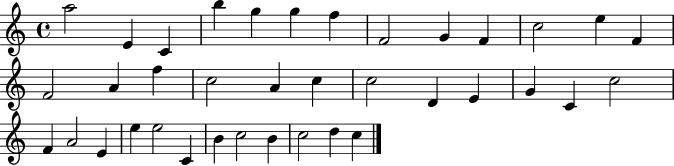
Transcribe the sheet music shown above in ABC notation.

X:1
T:
M:C
L:1/8
K:C
a4 E2 C2 | b2 g2 g2 f2 | F4 G2 F2 | c4 e2 F2 |
F4 A2 f2 | c4 A2 c2 | c4 D2 E2 | G2 C2 c4 |
F2 A4 E2 | e2 e4 C2 | B2 c4 B2 | c4 d2 c2 |]